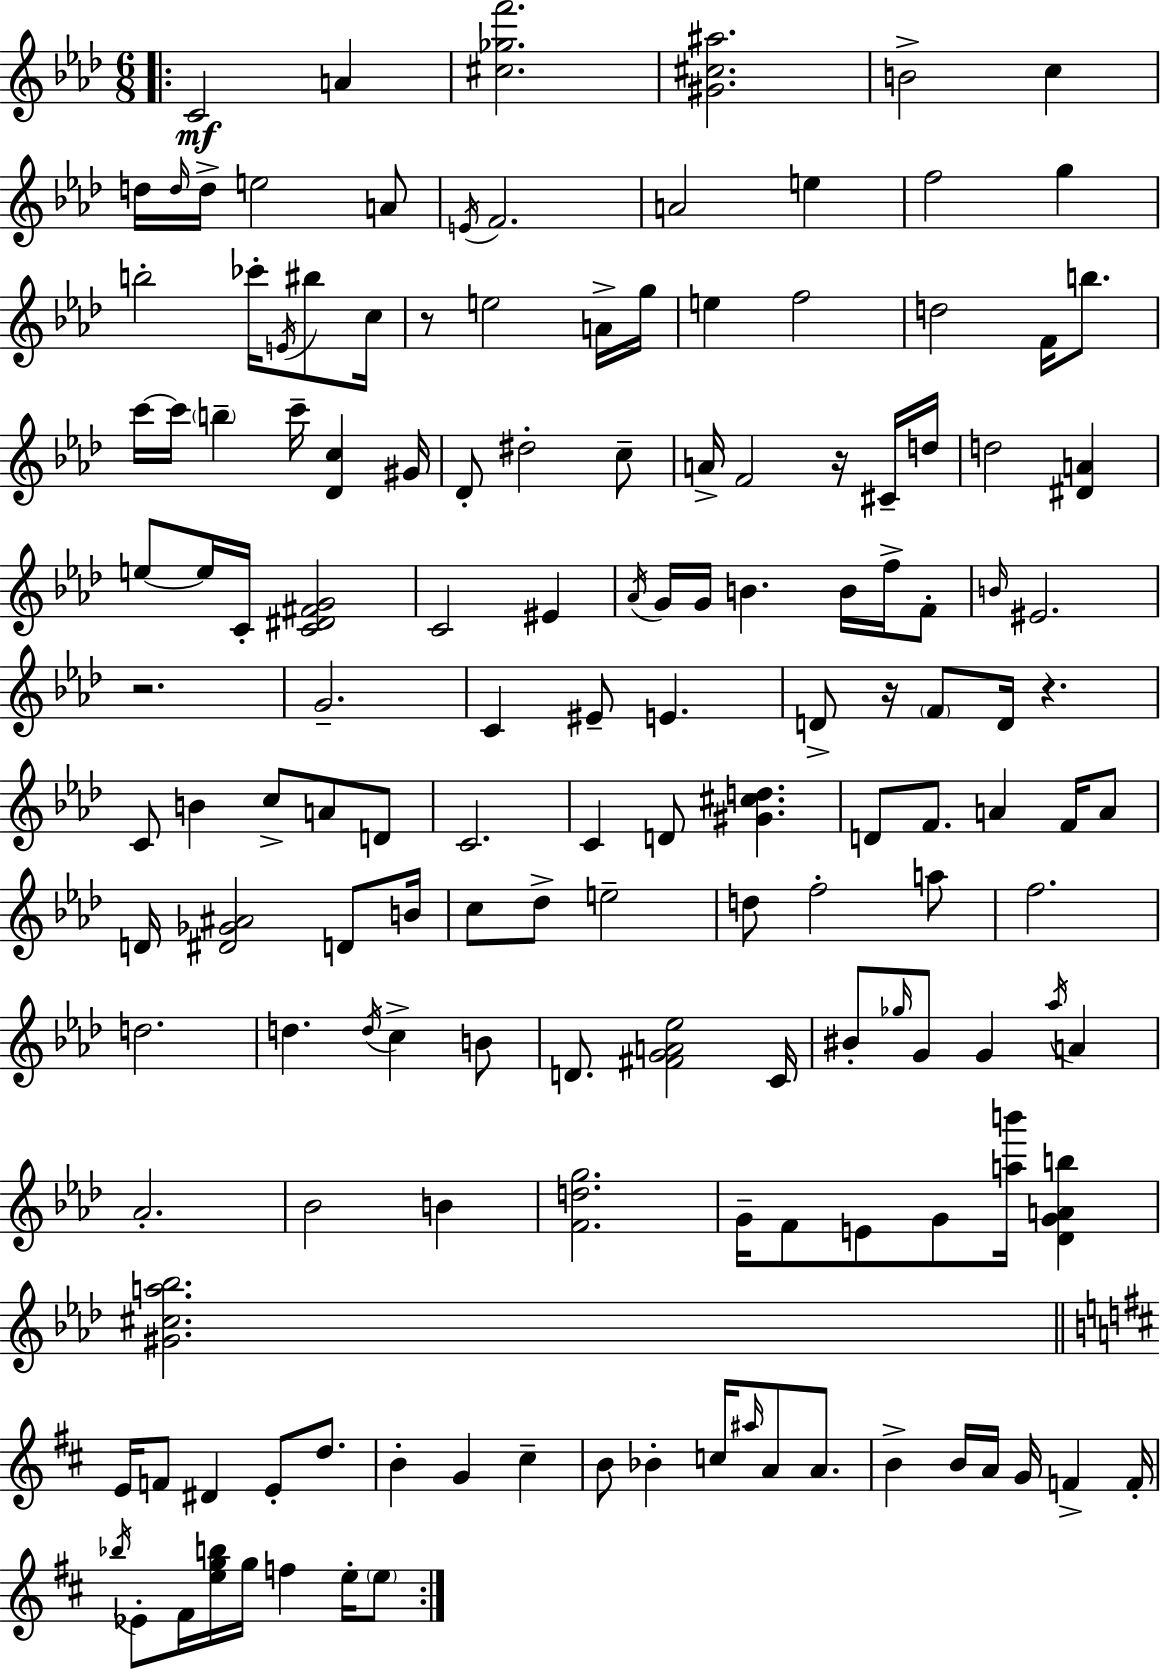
C4/h A4/q [C#5,Gb5,F6]/h. [G#4,C#5,A#5]/h. B4/h C5/q D5/s {D5/s} D5/s E5/h A4/e {E4/s} F4/h. A4/h E5/q F5/h G5/q B5/h Cb6/s {E4/s} B#5/e C5/s R/e E5/h A4/s G5/s E5/q F5/h D5/h F4/s B5/e. C6/s C6/s B5/q C6/s [Db4,C5]/q G#4/s Db4/e D#5/h C5/e A4/s F4/h R/s C#4/s D5/s D5/h [D#4,A4]/q E5/e E5/s C4/s [C4,D#4,F#4,G4]/h C4/h E#4/q {Ab4/s} G4/s G4/s B4/q. B4/s F5/s F4/e {B4/s} E#4/h. R/h. G4/h. C4/q E#4/e E4/q. D4/e R/s F4/e D4/s R/q. C4/e B4/q C5/e A4/e D4/e C4/h. C4/q D4/e [G#4,C#5,D5]/q. D4/e F4/e. A4/q F4/s A4/e D4/s [D#4,Gb4,A#4]/h D4/e B4/s C5/e Db5/e E5/h D5/e F5/h A5/e F5/h. D5/h. D5/q. {D5/s} C5/q B4/e D4/e. [F#4,G4,A4,Eb5]/h C4/s B#4/e {Gb5/s} G4/e G4/q {Ab5/s} A4/q Ab4/h. Bb4/h B4/q [F4,D5,G5]/h. G4/s F4/e E4/e G4/e [A5,B6]/s [Db4,G4,A4,B5]/q [G#4,C#5,A5,Bb5]/h. E4/s F4/e D#4/q E4/e D5/e. B4/q G4/q C#5/q B4/e Bb4/q C5/s {A#5/s} A4/e A4/e. B4/q B4/s A4/s G4/s F4/q F4/s {Bb5/s} Eb4/e F#4/s [E5,G5,B5]/s G5/s F5/q E5/s E5/e